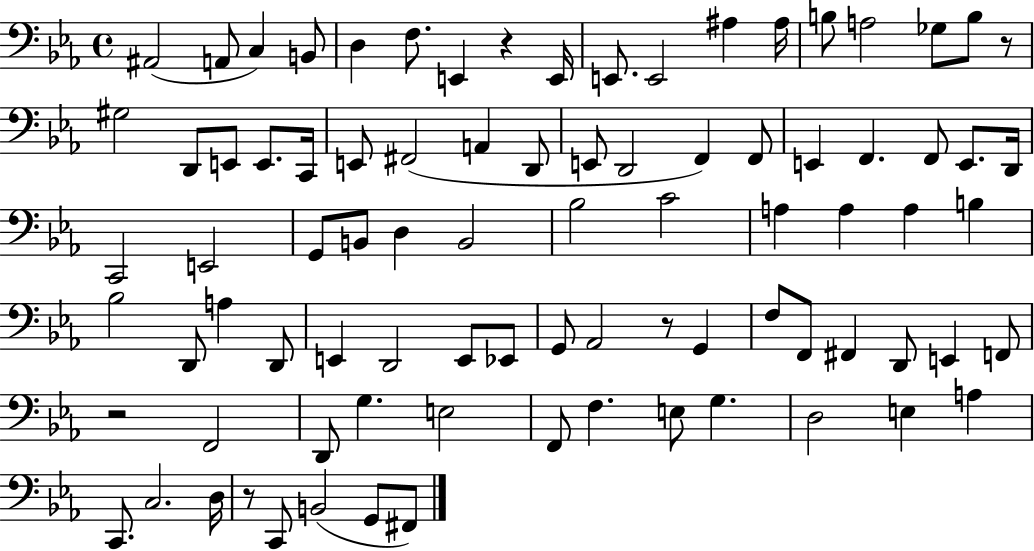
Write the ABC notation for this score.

X:1
T:
M:C
L:1/8
K:Eb clef=bass
(^A,,4 =A,, C,2) =B,, | D,2 F,3/2 =E,,2 z2 =E,,/2 | =E,,3/2 =E,,4 ^A,2 ^A,/2 | =B, =A,4 _G, =B, z |
^G,4 D,, =E,, =E,,3/2 C,,/2 | =E,, (^F,,4 =A,,2 D,, | =E,, D,,4 F,,2) F,, | =E,,2 F,,3 F,, =E,,3/2 D,,/2 |
C,,4 =E,,4 | G,, =B,, D,2 =B,,4 | B,4 C4 | =A,2 =A,2 =A,2 =B,2 |
B,4 D,, =A,2 D,, | =E,,2 D,,4 =E,, _E,, | G,, A,,4 z G,,2 | F, F,, ^F,,2 D,, =E,,2 =F,, |
z4 F,,4 | D,, G,3 =E,4 | F,, F,3 =E, G,3 | D,4 =E,2 =A,2 |
C,,3/2 C,6 D,/2 | z C,, (=B,,4 G,, ^F,,) |]